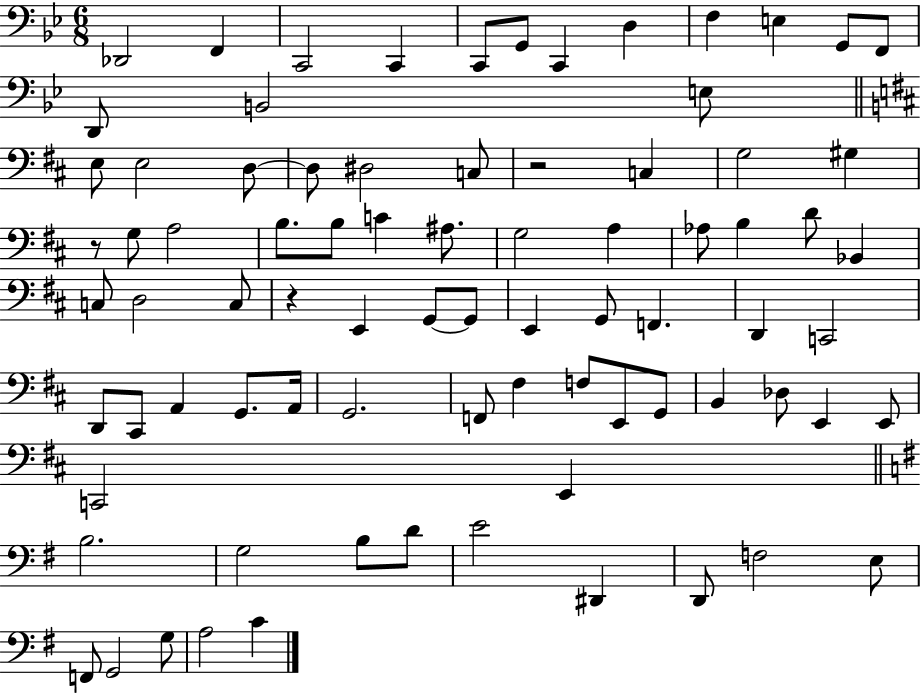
X:1
T:
M:6/8
L:1/8
K:Bb clef=bass
_D,,4 F,,2 | C,,4 C,,2 | C,, G,, C,,2 D,2 | F,2 =E,2 G,, F,, |
D,, =B,,4 =E, ||
K:D clef=bass
E, E,4 D,- | D, ^D,4 =C, | z4 =C,2 | G,4 ^G,2 |
z G, A,4 | B,3/2 B, =C2 ^A,3/2 | G,4 A,2 | _A, B,2 D _B,,2 |
=C, D,4 =C, | z2 E,,2 G,,- G,, | E,,2 G,, =F,,3 | D,,2 =C,,4 |
D,, C,, A,,2 G,,3/2 A,,/2 | G,,6 | =F,, ^F,2 =F, E,, G,, | B,,2 _D, E,,2 E,, |
=C,,4 E,,2 ||
K:G clef=bass
B,6 | G,4 B, D | E4 ^D,,2 | D,, =F,4 E, |
=F,, G,,4 G, | A,4 C2 |]